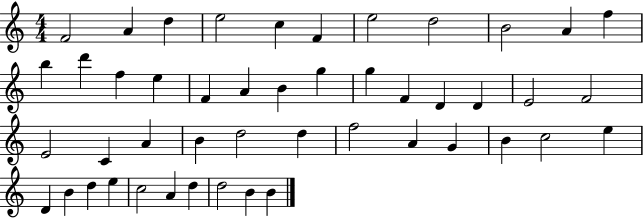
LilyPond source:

{
  \clef treble
  \numericTimeSignature
  \time 4/4
  \key c \major
  f'2 a'4 d''4 | e''2 c''4 f'4 | e''2 d''2 | b'2 a'4 f''4 | \break b''4 d'''4 f''4 e''4 | f'4 a'4 b'4 g''4 | g''4 f'4 d'4 d'4 | e'2 f'2 | \break e'2 c'4 a'4 | b'4 d''2 d''4 | f''2 a'4 g'4 | b'4 c''2 e''4 | \break d'4 b'4 d''4 e''4 | c''2 a'4 d''4 | d''2 b'4 b'4 | \bar "|."
}